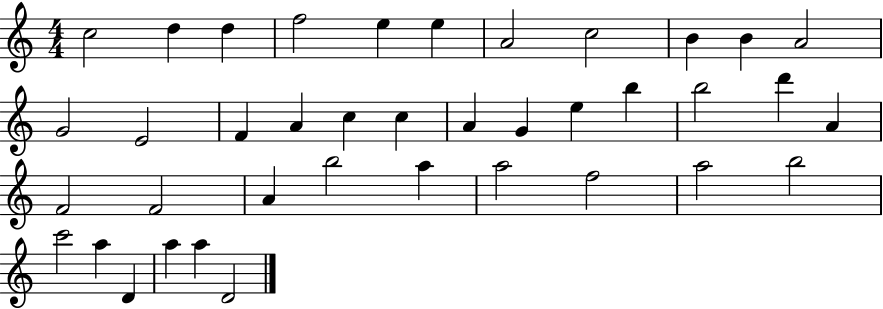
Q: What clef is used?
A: treble